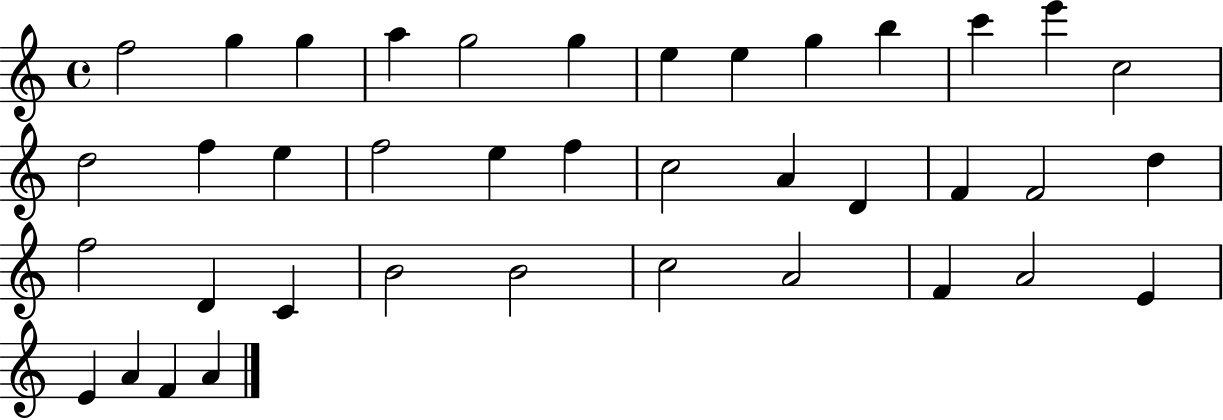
{
  \clef treble
  \time 4/4
  \defaultTimeSignature
  \key c \major
  f''2 g''4 g''4 | a''4 g''2 g''4 | e''4 e''4 g''4 b''4 | c'''4 e'''4 c''2 | \break d''2 f''4 e''4 | f''2 e''4 f''4 | c''2 a'4 d'4 | f'4 f'2 d''4 | \break f''2 d'4 c'4 | b'2 b'2 | c''2 a'2 | f'4 a'2 e'4 | \break e'4 a'4 f'4 a'4 | \bar "|."
}